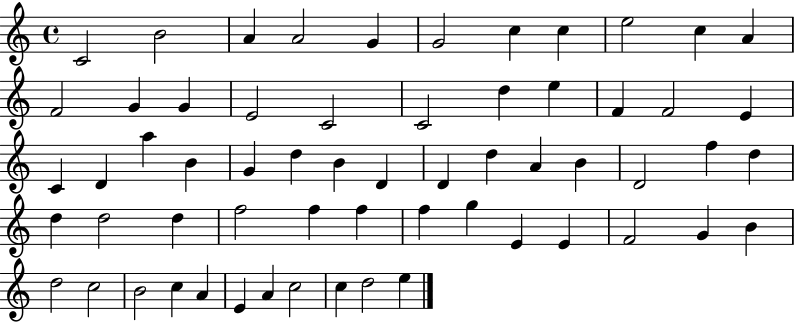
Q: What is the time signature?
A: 4/4